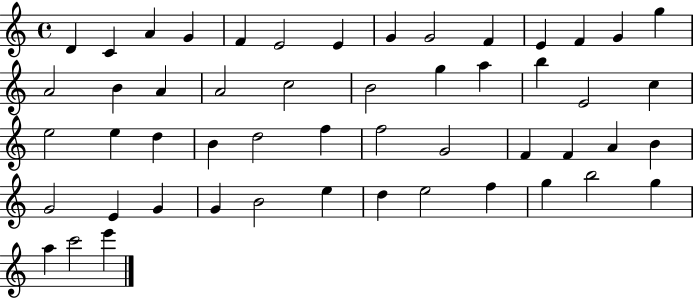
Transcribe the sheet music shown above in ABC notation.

X:1
T:
M:C
L:1/8
K:C
D2 C2 A2 G2 | F2 E4 E2 | G2 G4 F2 | E2 F2 G2 g2 |
A4 B2 A2 | A4 c4 | B4 g2 a2 | b2 E4 c2 |
e4 e2 d2 | B2 d4 f2 | f4 G4 | F2 F2 A2 B2 |
G4 E2 G2 | G2 B4 e2 | d2 e4 f2 | g2 b4 g2 |
a2 c'4 e'2 |]